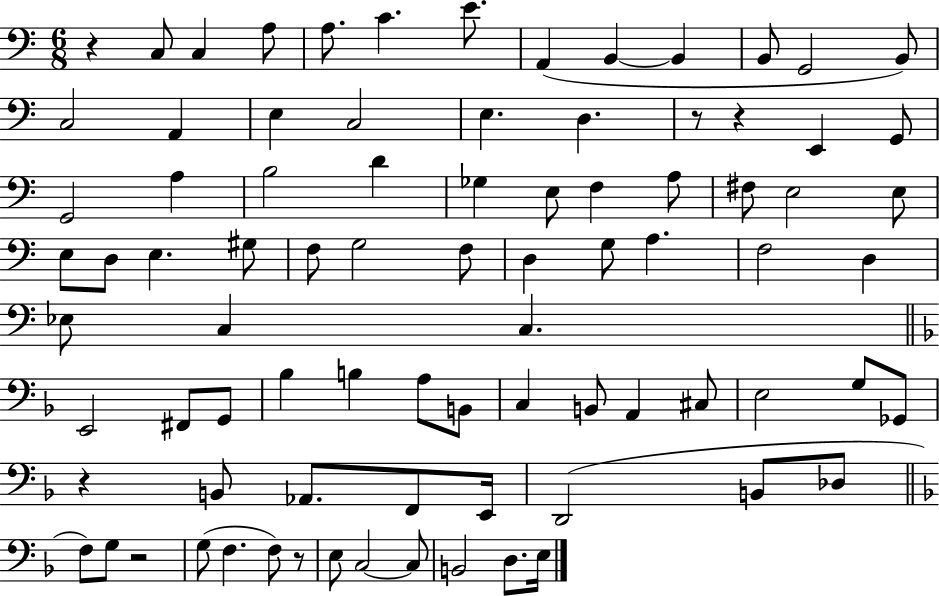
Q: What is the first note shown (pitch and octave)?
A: C3